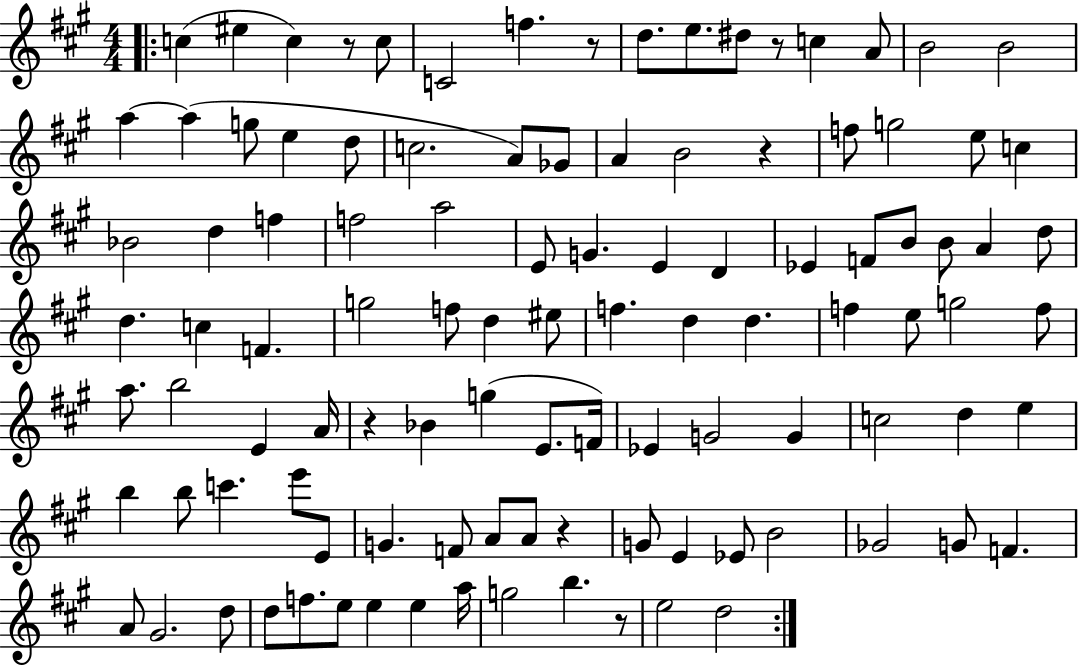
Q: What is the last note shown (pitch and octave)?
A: D5